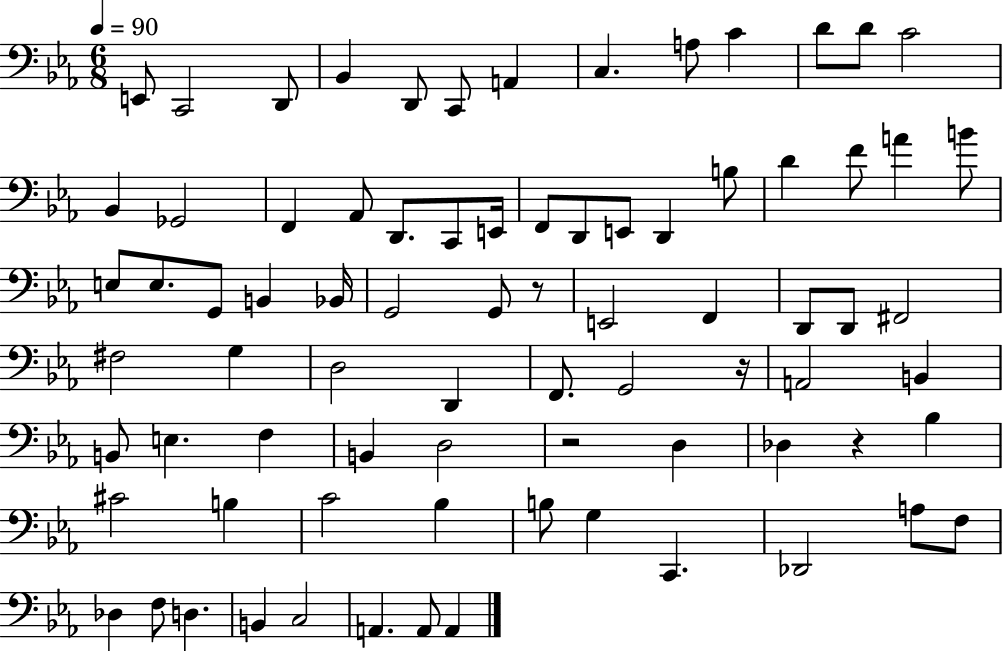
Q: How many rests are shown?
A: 4